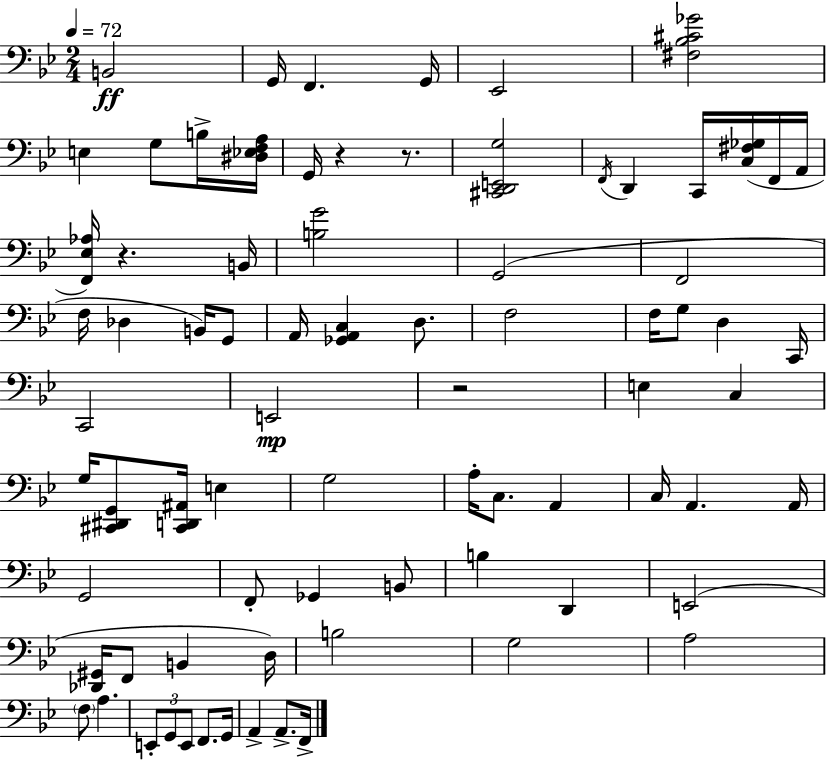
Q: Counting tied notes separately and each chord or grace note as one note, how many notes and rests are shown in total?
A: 78